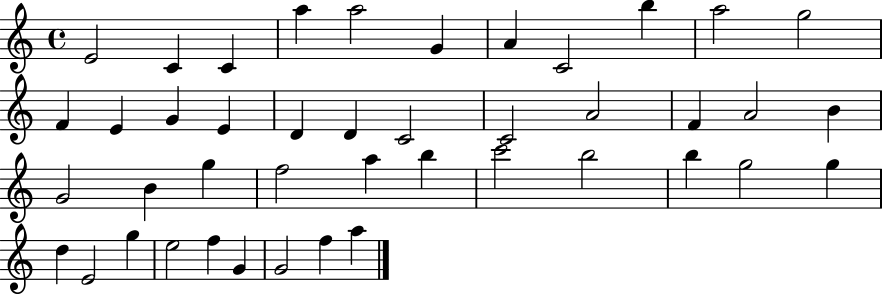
X:1
T:
M:C
L:1/8
K:C
E4 C2 C2 | a2 a4 G2 | A2 C4 b2 | a4 g4 |
F2 E2 G2 E2 | D2 D2 C4 | C4 A4 | F2 A4 B2 |
G4 B2 g2 | f4 a2 b2 | c'4 b4 | b2 g4 g2 |
d2 E4 g2 | e4 f2 G2 | G4 f2 a2 |]